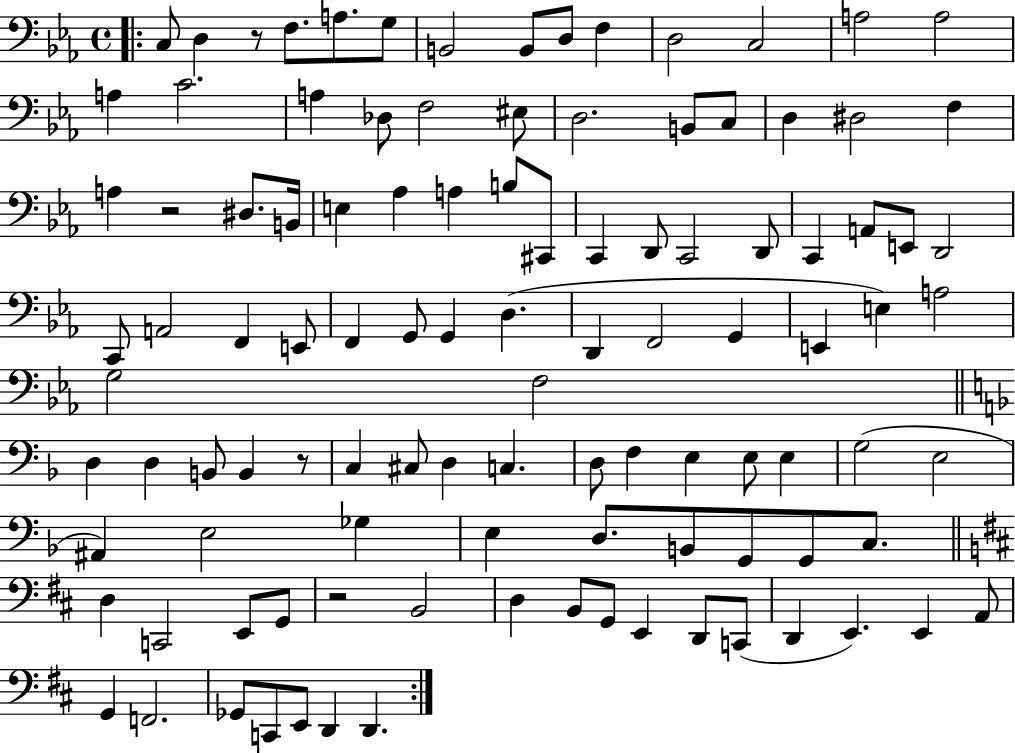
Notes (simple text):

C3/e D3/q R/e F3/e. A3/e. G3/e B2/h B2/e D3/e F3/q D3/h C3/h A3/h A3/h A3/q C4/h. A3/q Db3/e F3/h E#3/e D3/h. B2/e C3/e D3/q D#3/h F3/q A3/q R/h D#3/e. B2/s E3/q Ab3/q A3/q B3/e C#2/e C2/q D2/e C2/h D2/e C2/q A2/e E2/e D2/h C2/e A2/h F2/q E2/e F2/q G2/e G2/q D3/q. D2/q F2/h G2/q E2/q E3/q A3/h G3/h F3/h D3/q D3/q B2/e B2/q R/e C3/q C#3/e D3/q C3/q. D3/e F3/q E3/q E3/e E3/q G3/h E3/h A#2/q E3/h Gb3/q E3/q D3/e. B2/e G2/e G2/e C3/e. D3/q C2/h E2/e G2/e R/h B2/h D3/q B2/e G2/e E2/q D2/e C2/e D2/q E2/q. E2/q A2/e G2/q F2/h. Gb2/e C2/e E2/e D2/q D2/q.